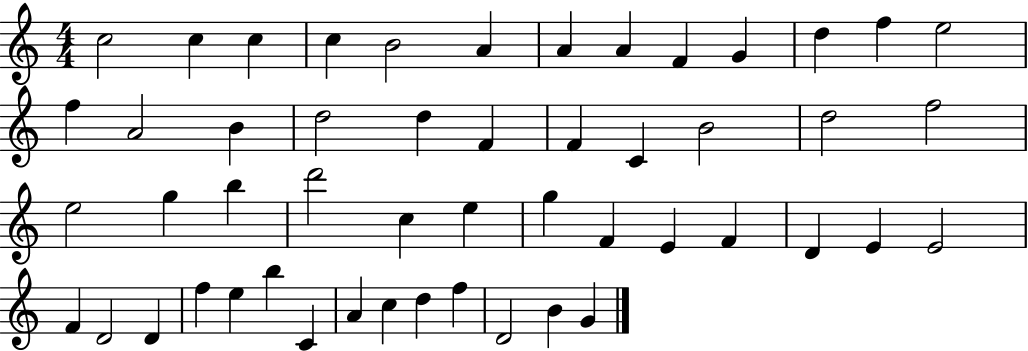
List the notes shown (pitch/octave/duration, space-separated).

C5/h C5/q C5/q C5/q B4/h A4/q A4/q A4/q F4/q G4/q D5/q F5/q E5/h F5/q A4/h B4/q D5/h D5/q F4/q F4/q C4/q B4/h D5/h F5/h E5/h G5/q B5/q D6/h C5/q E5/q G5/q F4/q E4/q F4/q D4/q E4/q E4/h F4/q D4/h D4/q F5/q E5/q B5/q C4/q A4/q C5/q D5/q F5/q D4/h B4/q G4/q